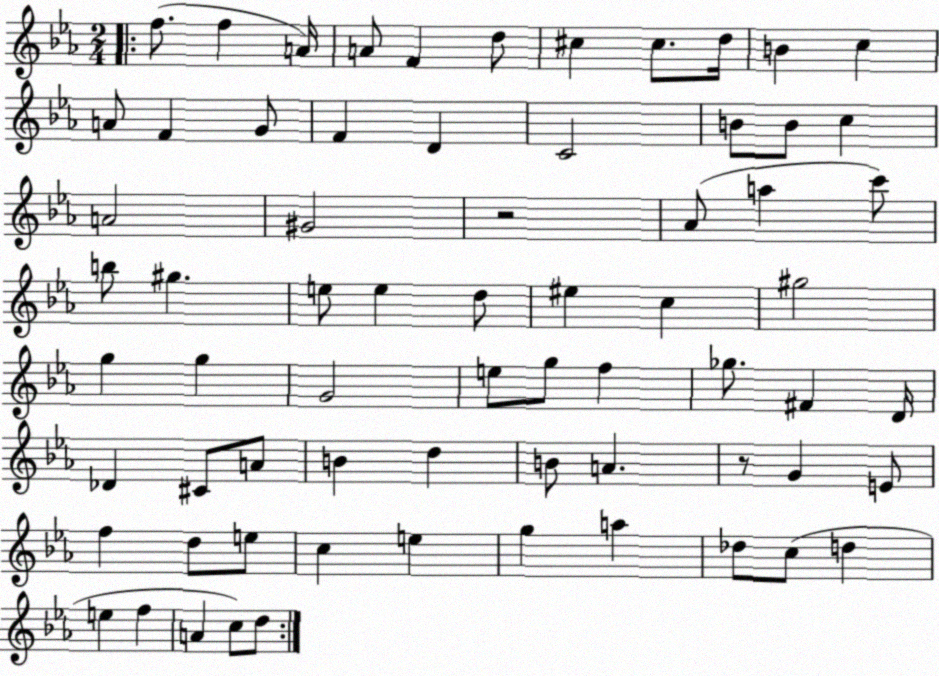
X:1
T:
M:2/4
L:1/8
K:Eb
|: (f3/2 f2 =A/2) | =A F2 d | ^c2 ^c3/2 d/2 | =B2 c2 |
=A F2 G | F2 D2 | C4 | =B =B c2 |
=A4 | ^G4 | z4 | (A =a2 c') |
=b ^g3 | =e =e2 d | ^e2 c2 | ^g4 |
g2 g2 | G4 | =e g f2 | _g3/2 ^F2 D/2 |
_D2 ^C =A | =B2 d2 | =B =A3 | z G2 =E |
f2 d =e | c2 =e2 | g2 =a2 | _d (c =d2 |
=e2 f2 | =A2 c) d :|